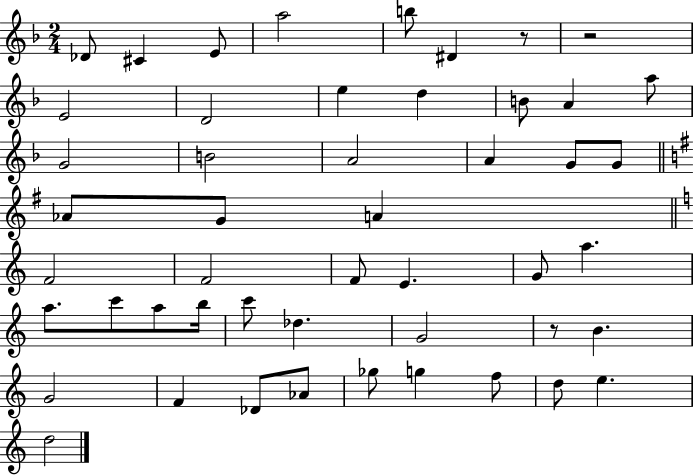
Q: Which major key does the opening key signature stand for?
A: F major